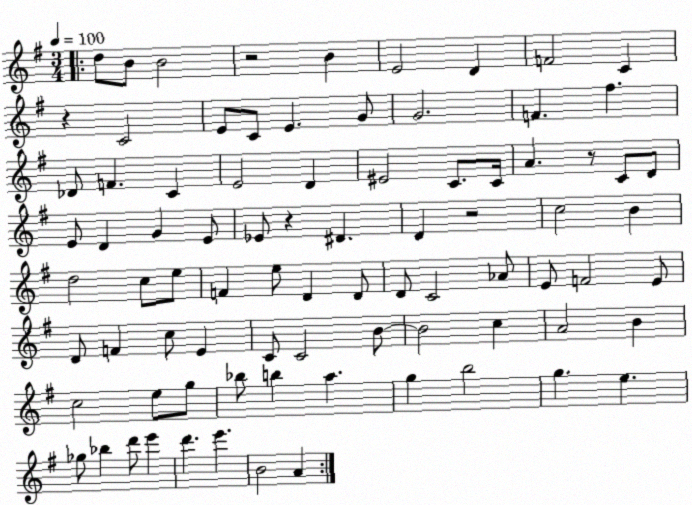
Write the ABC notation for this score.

X:1
T:
M:3/4
L:1/8
Q:1/4=100
K:G
|: d B B4 | z4 B2 | E4 D2 | =F4 C2 |
z2 C4 | E C E3 G | G6 | =F3 ^f3 |
_D =F3 C2 | E4 D2 | ^E4 C3/2 C/2 | A3 z C D |
E D2 G2 E | _E z2 ^D3 | D2 z4 | c4 B2 |
d4 c e | =F2 e D2 D | D C4 _A | E =F4 E |
D =F2 c E2 | C C4 B- | B4 c2 | A4 B2 |
c4 e g | _b =b2 a3 | g2 b4 | g3 e3 |
_g _b2 d' e'2 | d'3 e'3 | B4 A2 :|